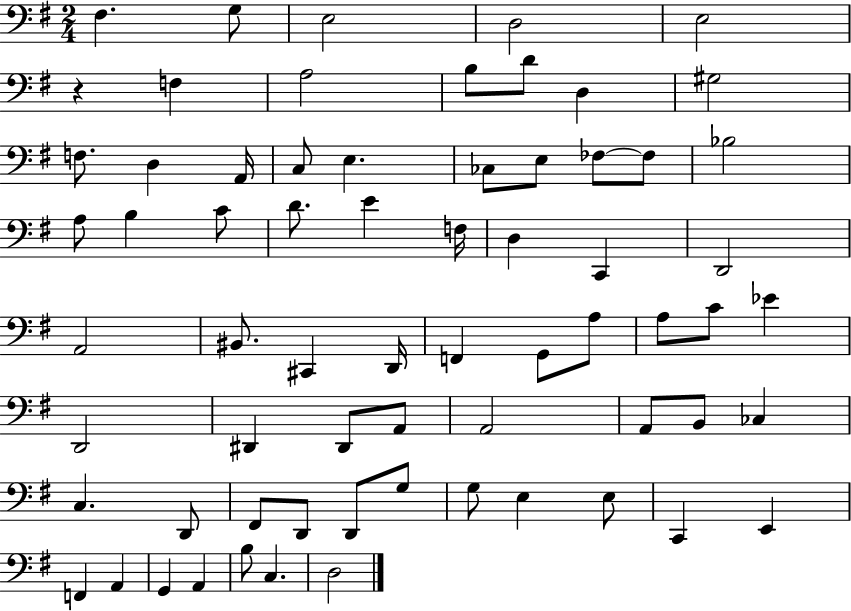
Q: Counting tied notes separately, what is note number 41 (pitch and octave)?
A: D2